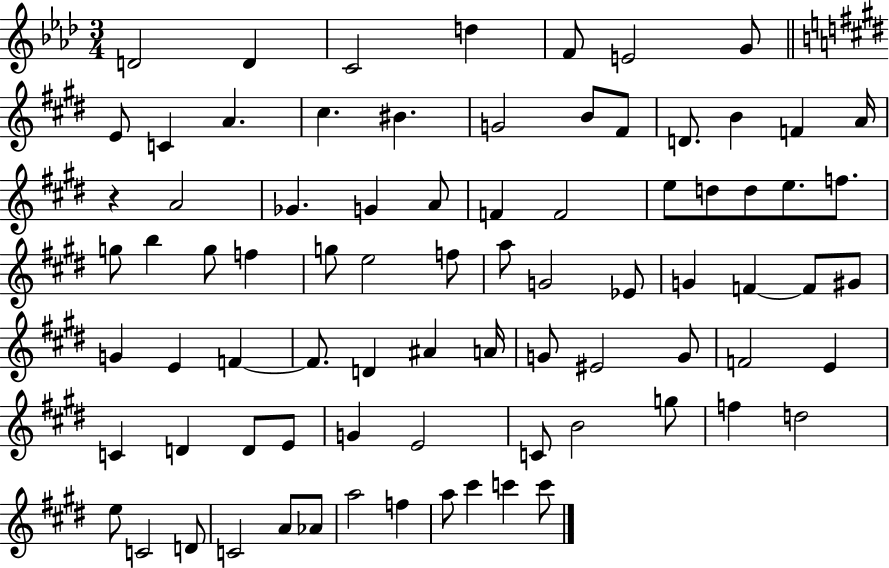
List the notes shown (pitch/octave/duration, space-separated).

D4/h D4/q C4/h D5/q F4/e E4/h G4/e E4/e C4/q A4/q. C#5/q. B#4/q. G4/h B4/e F#4/e D4/e. B4/q F4/q A4/s R/q A4/h Gb4/q. G4/q A4/e F4/q F4/h E5/e D5/e D5/e E5/e. F5/e. G5/e B5/q G5/e F5/q G5/e E5/h F5/e A5/e G4/h Eb4/e G4/q F4/q F4/e G#4/e G4/q E4/q F4/q F4/e. D4/q A#4/q A4/s G4/e E#4/h G4/e F4/h E4/q C4/q D4/q D4/e E4/e G4/q E4/h C4/e B4/h G5/e F5/q D5/h E5/e C4/h D4/e C4/h A4/e Ab4/e A5/h F5/q A5/e C#6/q C6/q C6/e